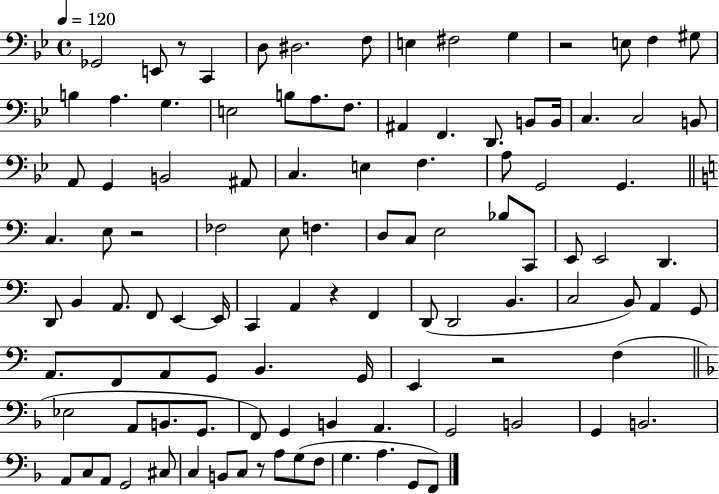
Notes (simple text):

Gb2/h E2/e R/e C2/q D3/e D#3/h. F3/e E3/q F#3/h G3/q R/h E3/e F3/q G#3/e B3/q A3/q. G3/q. E3/h B3/e A3/e. F3/e. A#2/q F2/q. D2/e. B2/e B2/s C3/q. C3/h B2/e A2/e G2/q B2/h A#2/e C3/q. E3/q F3/q. A3/e G2/h G2/q. C3/q. E3/e R/h Fb3/h E3/e F3/q. D3/e C3/e E3/h Bb3/e C2/e E2/e E2/h D2/q. D2/e B2/q A2/e. F2/e E2/q E2/s C2/q A2/q R/q F2/q D2/e D2/h B2/q. C3/h B2/e A2/q G2/e A2/e. F2/e A2/e G2/e B2/q. G2/s E2/q R/h F3/q Eb3/h A2/e B2/e. G2/e. F2/e G2/q B2/q A2/q. G2/h B2/h G2/q B2/h. A2/e C3/e A2/e G2/h C#3/e C3/q B2/e C3/e R/e A3/e G3/e F3/e G3/q. A3/q. G2/e F2/e